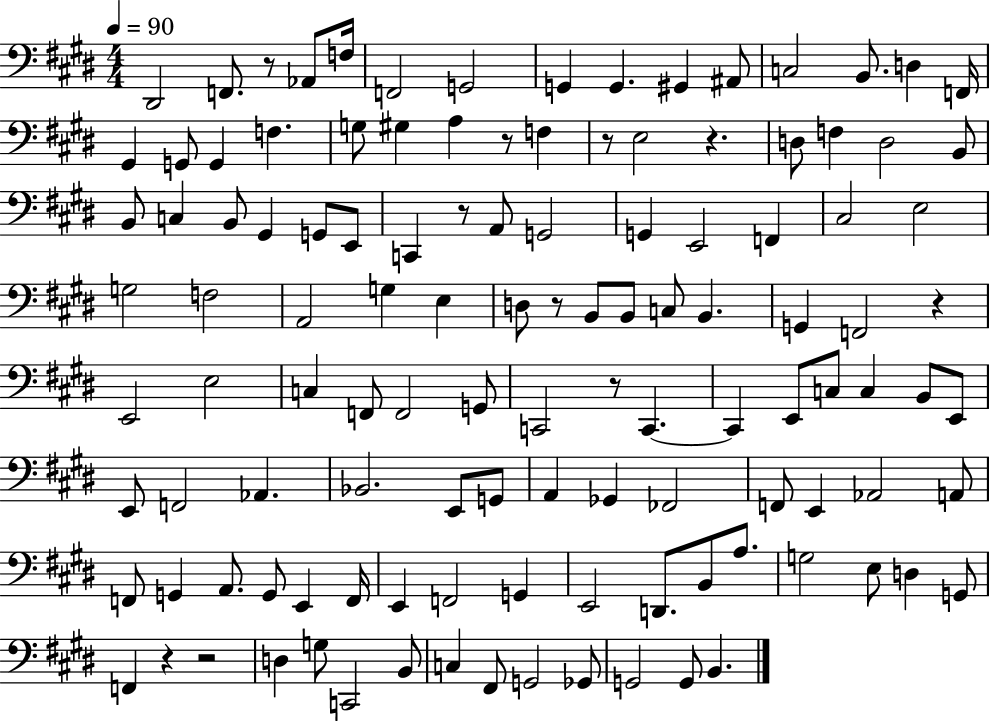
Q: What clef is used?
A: bass